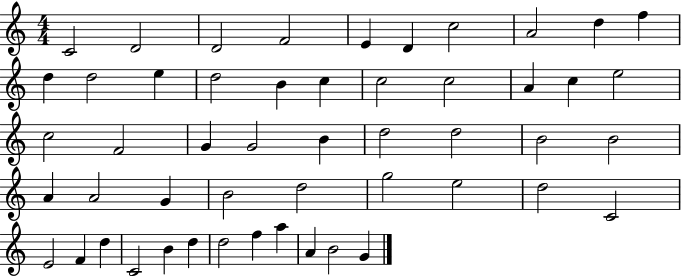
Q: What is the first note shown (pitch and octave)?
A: C4